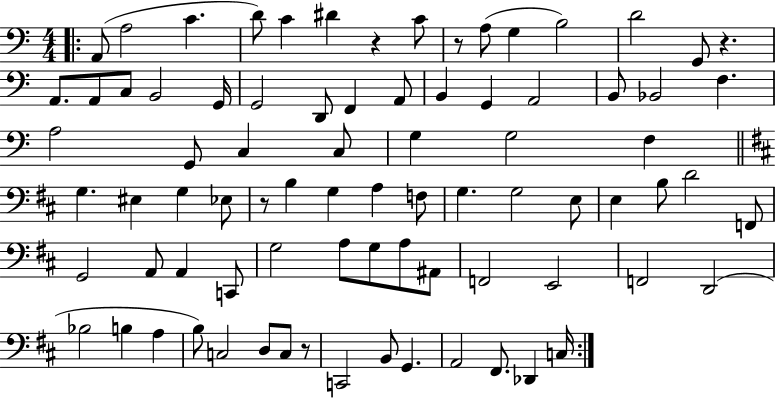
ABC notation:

X:1
T:
M:4/4
L:1/8
K:C clef=bass
|: (A,, A,4 C3 | D) C2 ^D2 z2 C | z (A, G,2 B,4) | D4 G,, z3 |
A,,3/2 A,, C, B,,4 G,,/2 | G,,4 D,, F,,2 A,, | B,,2 G,,2 A,,4 | B,, _B,,4 F,3 |
A,4 G,, C,2 C, | G,2 G,4 F,2 ||
K:D clef=bass
G,3 ^E,2 G,2 _E, | z B,2 G,2 A,2 =F, | G,3 G,4 E, | E,2 B, D4 =F,, |
G,,4 A,, A,,2 =C,, | G,4 A, G, A, ^A,, | =F,,4 E,,4 | =F,,4 (D,,4 |
_B,4 =B,2 A,2 | B,) =C,4 D, =C, z | =C,,4 B,, G,,3 | A,,4 F,,3/2 _D,,2 =C,/2 :|